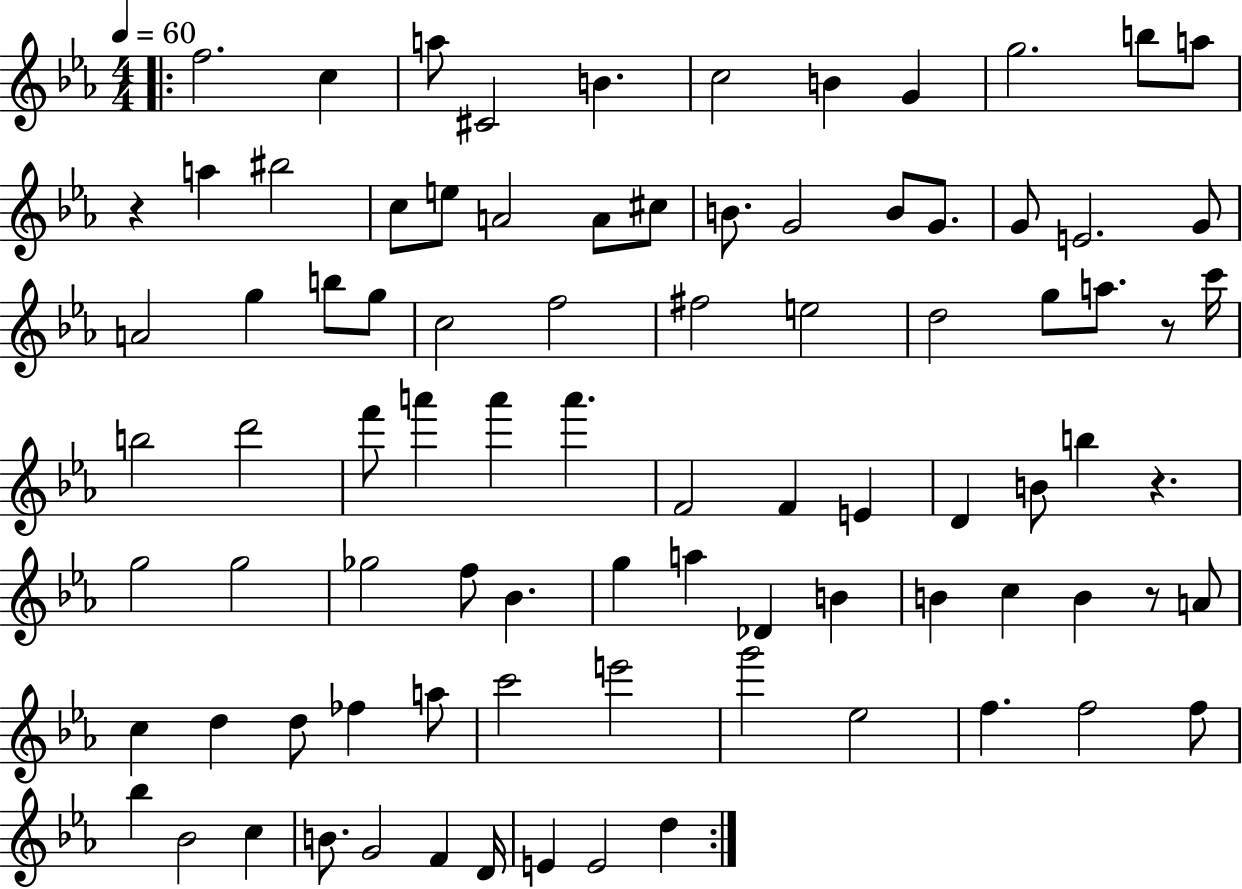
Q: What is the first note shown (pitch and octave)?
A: F5